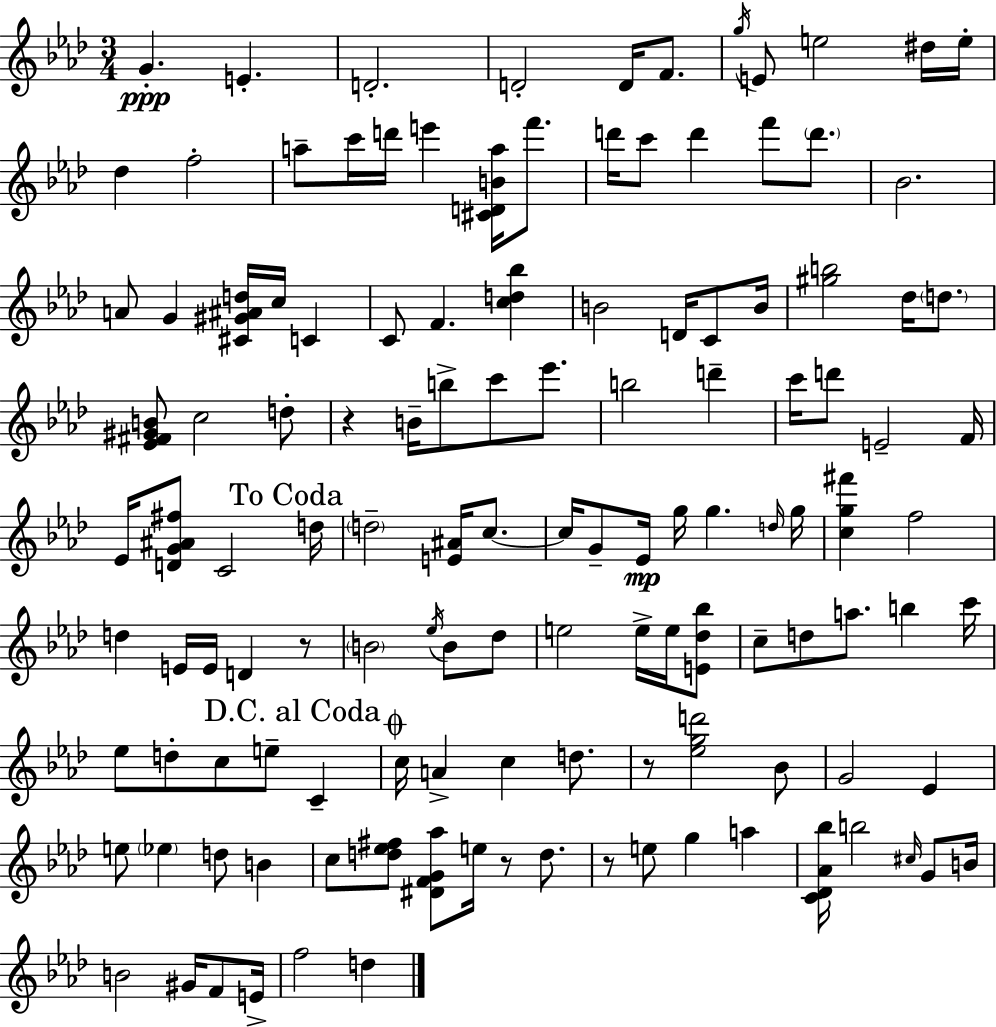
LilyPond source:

{
  \clef treble
  \numericTimeSignature
  \time 3/4
  \key aes \major
  g'4.-.\ppp e'4.-. | d'2.-. | d'2-. d'16 f'8. | \acciaccatura { g''16 } e'8 e''2 dis''16 e''16-. | \break des''4 f''2-. | a''8-- c'''16 d'''16 e'''4 <cis' d' b' a''>16 f'''8. | d'''16 c'''8 d'''4 f'''8 \parenthesize d'''8. | bes'2. | \break a'8 g'4 <cis' gis' ais' d''>16 c''16 c'4 | c'8 f'4. <c'' d'' bes''>4 | b'2 d'16 c'8 b'16 | <gis'' b''>2 des''16 \parenthesize d''8. | \break <ees' fis' gis' b'>8 c''2 d''8-. | r4 b'16-- b''8-> c'''8 ees'''8. | b''2 d'''4-- | c'''16 d'''8 e'2-- f'16 | \break ees'16 <d' g' ais' fis''>8 c'2 d''16 | \once \override Score.RehearsalMark.break-visibility = #begin-of-line-invisible \once \override Score.RehearsalMark.self-alignment-X = #RIGHT \mark "To Coda" \parenthesize d''2-- <e' ais'>16 c''8.~ | c''16 g'8-- ees'16\mp g''16 g''4. \grace { d''16 } g''16 | <c'' g'' fis'''>4 f''2 | \break d''4 e'16 e'16 d'4 r8 | \parenthesize b'2 \acciaccatura { ees''16 } b'8 des''8 | e''2 e''16-> e''16 <e' des'' bes''>8 | c''8-- d''8 a''8. b''4 c'''16 | \break ees''8 d''8-. c''8 e''8-- c'4-- | \once \override Score.RehearsalMark.break-visibility = #begin-of-line-invisible \once \override Score.RehearsalMark.self-alignment-X = #RIGHT \mark "D.C. al Coda" <>^\markup { \musicglyph "scripts.coda" } c''16 a'4-> c''4 d''8. | r8 <ees'' g'' d'''>2 bes'8 | g'2 ees'4 | \break e''8 \parenthesize ees''4 d''8 b'4 | c''8 <d'' ees'' fis''>8 <dis' f' g' aes''>8 e''16 r8 d''8. | r8 e''8 g''4 a''4 | <c' des' aes' bes''>16 b''2 \grace { cis''16 } g'8 b'16 | \break b'2 gis'16 f'8 e'16-> | f''2 d''4 | \bar "|."
}